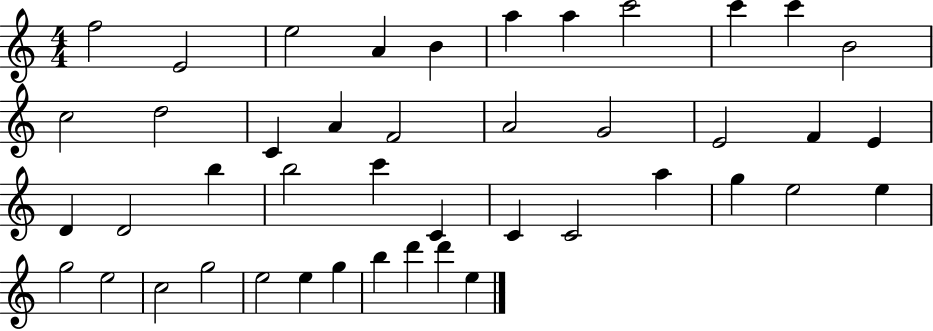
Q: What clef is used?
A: treble